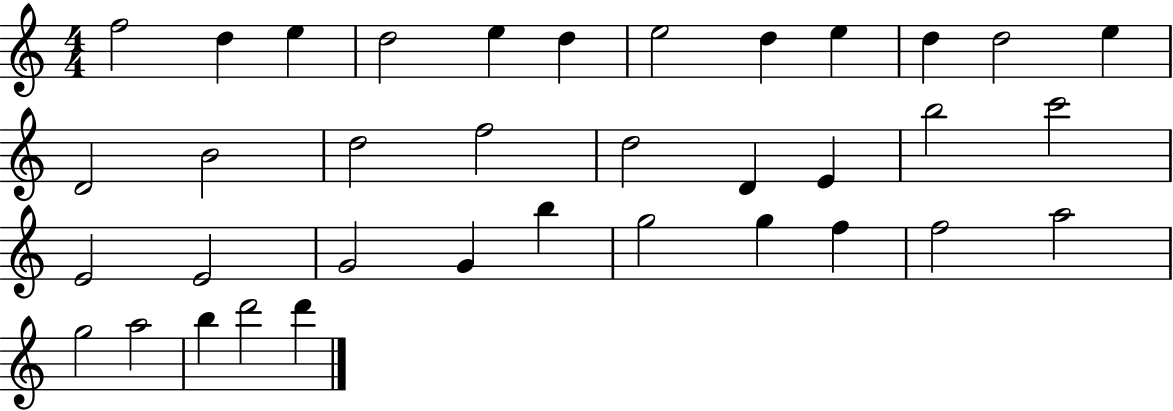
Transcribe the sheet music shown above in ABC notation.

X:1
T:
M:4/4
L:1/8
K:C
f4 d2 e2 | d4 e2 d2 | e4 d2 e2 | d2 d4 e2 |
D4 B4 | d4 f4 | d4 D2 E2 | b4 c'4 |
E4 E4 | G4 G2 b2 | g4 g2 f2 | f4 a4 |
g4 a4 | b2 d'4 d'2 |]